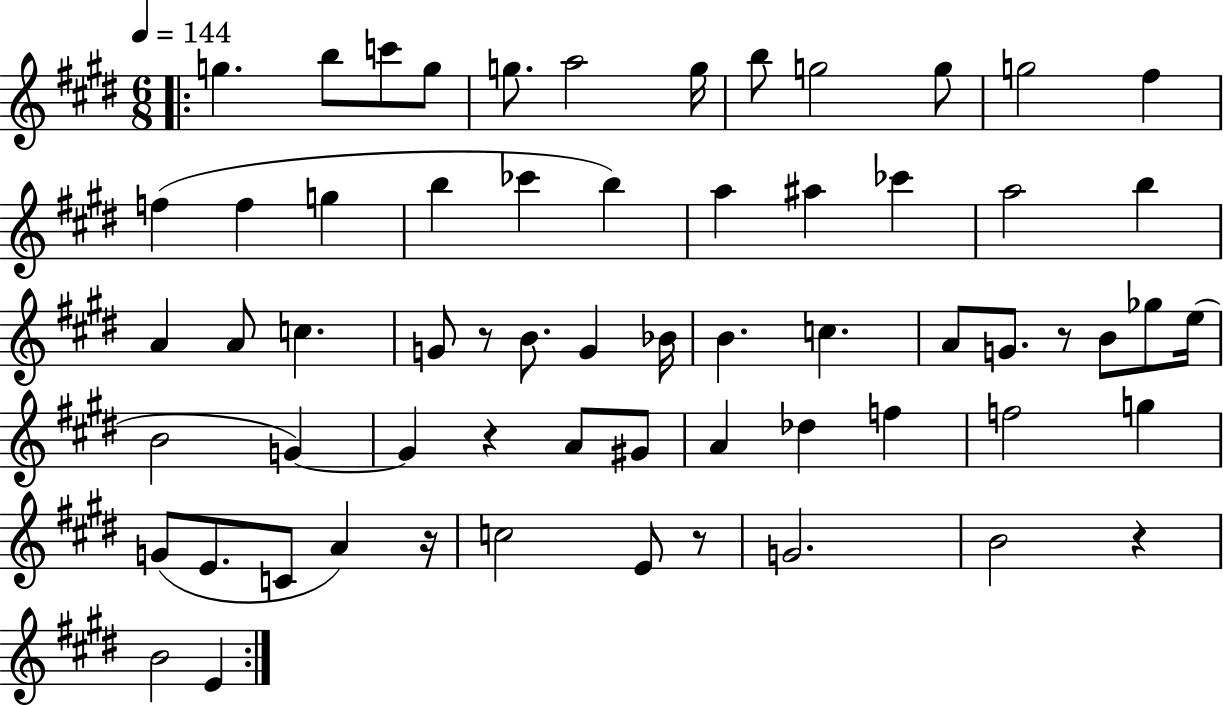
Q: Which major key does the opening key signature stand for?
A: E major